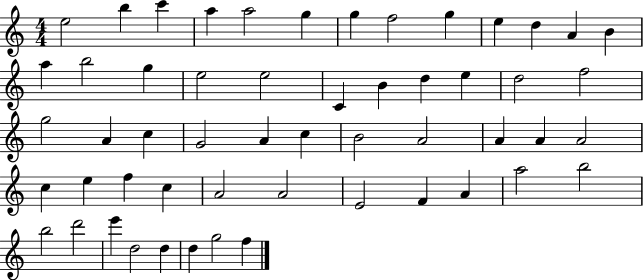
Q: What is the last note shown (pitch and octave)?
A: F5